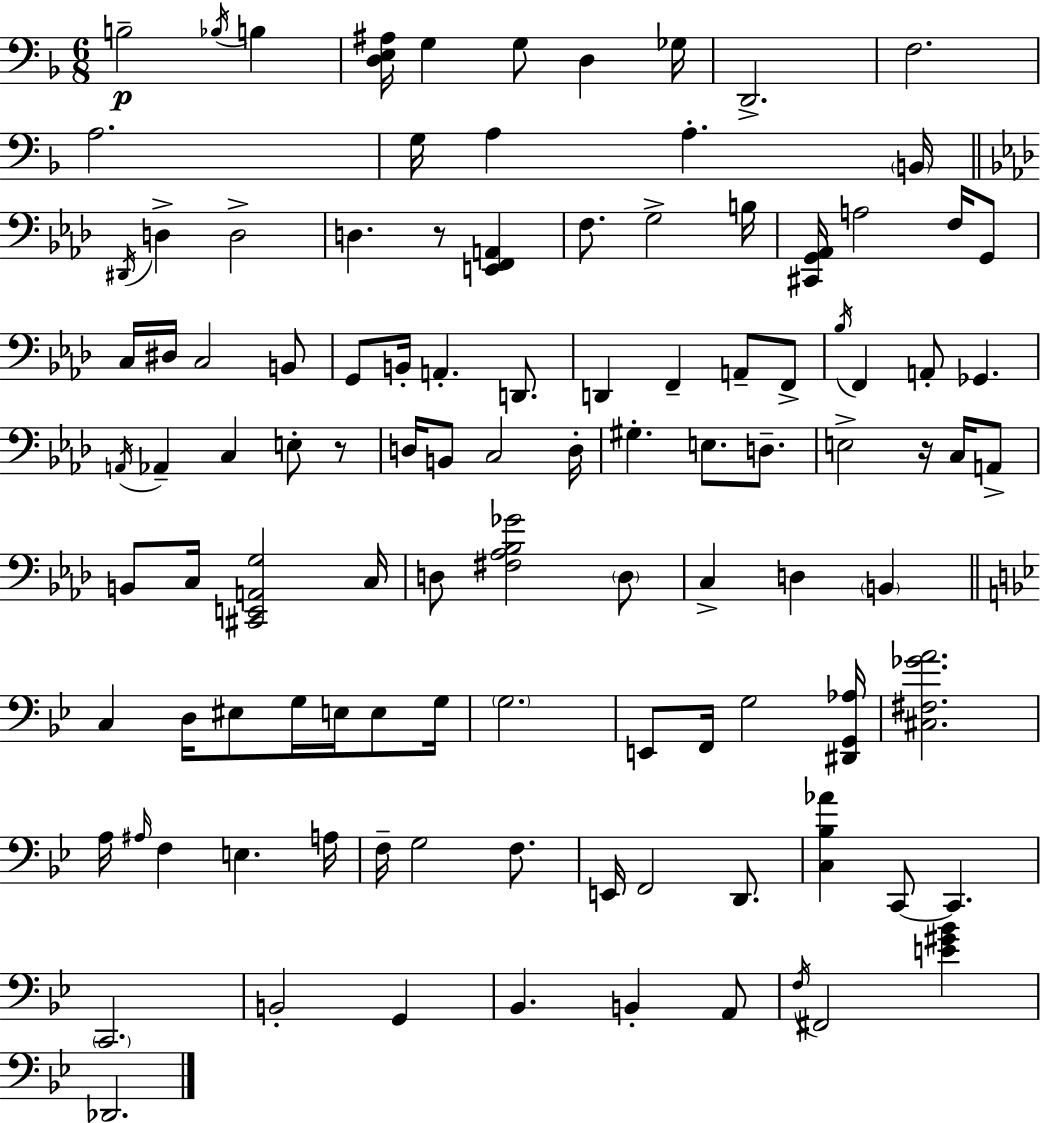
{
  \clef bass
  \numericTimeSignature
  \time 6/8
  \key d \minor
  b2--\p \acciaccatura { bes16 } b4 | <d e ais>16 g4 g8 d4 ges16 | d,2.-> | f2. | \break a2. | g16 a4 a4.-. \parenthesize b,16 | \bar "||" \break \key f \minor \acciaccatura { dis,16 } d4-> d2-> | d4. r8 <e, f, a,>4 | f8. g2-> b16 | <cis, g, aes,>16 a2 f16 g,8 | \break c16 dis16 c2 b,8 | g,8 b,16-. a,4.-. d,8. | d,4 f,4-- a,8-- f,8-> | \acciaccatura { bes16 } f,4 a,8-. ges,4. | \break \acciaccatura { a,16 } aes,4-- c4 e8-. r8 | d16 b,8 c2 d16-. | gis4.-. e8. d8.-- | e2-> r16 c16 a,8-> | \break b,8 c16 <cis, e, a, g>2 c16 | d8 <fis aes bes ges'>2 \parenthesize d8 | c4-> d4 \parenthesize b,4 | \bar "||" \break \key g \minor c4 d16 eis8 g16 e16 e8 g16 | \parenthesize g2. | e,8 f,16 g2 <dis, g, aes>16 | <cis fis ges' a'>2. | \break a16 \grace { ais16 } f4 e4. a16 | f16-- g2 f8. | e,16 f,2 d,8. | <c bes aes'>4 c,8~ c,4. | \break \parenthesize c,2. | b,2-. g,4 | bes,4. b,4-. a,8 | \acciaccatura { f16 } fis,2 <e' gis' bes'>4 | \break des,2. | \bar "|."
}